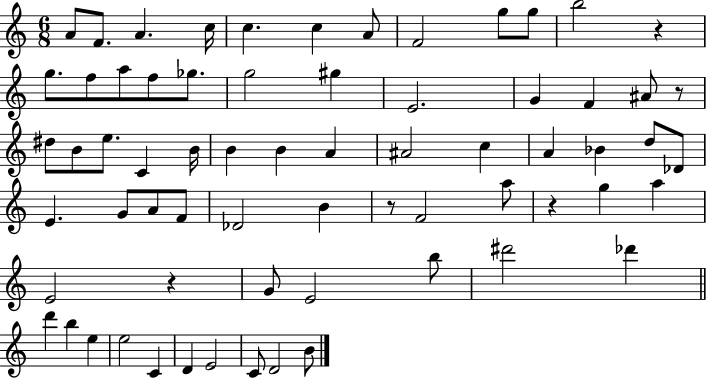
{
  \clef treble
  \numericTimeSignature
  \time 6/8
  \key c \major
  a'8 f'8. a'4. c''16 | c''4. c''4 a'8 | f'2 g''8 g''8 | b''2 r4 | \break g''8. f''8 a''8 f''8 ges''8. | g''2 gis''4 | e'2. | g'4 f'4 ais'8 r8 | \break dis''8 b'8 e''8. c'4 b'16 | b'4 b'4 a'4 | ais'2 c''4 | a'4 bes'4 d''8 des'8 | \break e'4. g'8 a'8 f'8 | des'2 b'4 | r8 f'2 a''8 | r4 g''4 a''4 | \break e'2 r4 | g'8 e'2 b''8 | dis'''2 des'''4 | \bar "||" \break \key c \major d'''4 b''4 e''4 | e''2 c'4 | d'4 e'2 | c'8 d'2 b'8 | \break \bar "|."
}